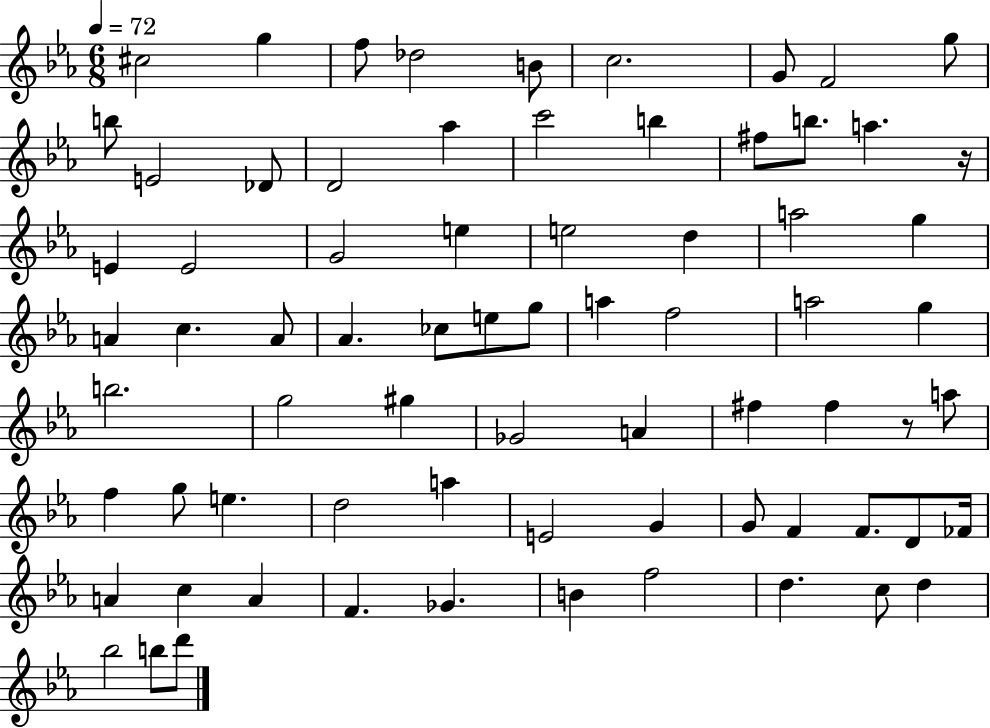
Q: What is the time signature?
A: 6/8